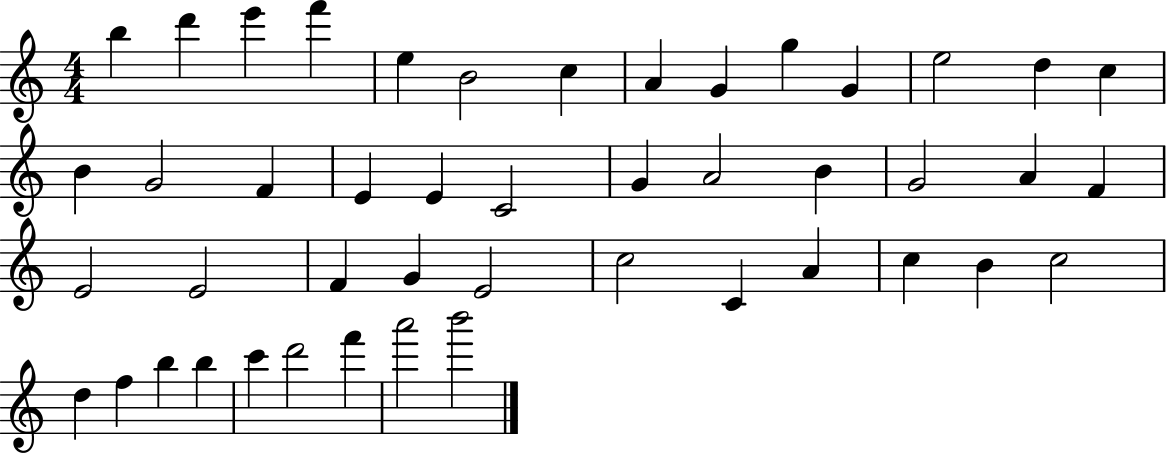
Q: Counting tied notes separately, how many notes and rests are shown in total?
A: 46